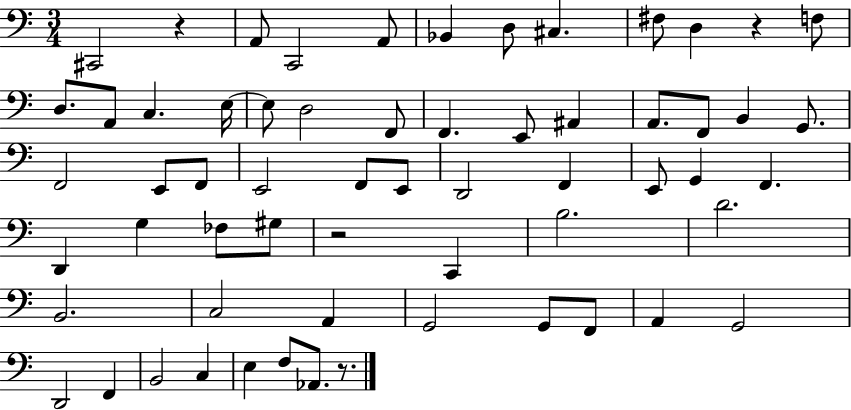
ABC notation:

X:1
T:
M:3/4
L:1/8
K:C clef=bass
^C,,4 z2 | A,, C,,4 A,, | _B,,2 D, ^C,3 | ^F, D,2 z2 =F, |
D,3/2 A,, C,3 E,/2- | E, D,4 F,, | F,,3 E,, ^A,,2 | A,,3/2 F,, B,,2 G,,3/2 |
F,,4 E,, F,, | E,,4 F,, E,, | D,,4 F,,2 | E,, G,,2 F,,3 |
D,,2 G,2 _F, ^G, | z4 C,,2 | B,6 | D6 |
B,,6 | C,4 A,,2 | G,,4 G,, F,, | A,,2 G,,4 |
D,,4 F,,2 | B,,4 C,2 | E,2 F, _A,,3/2 z3/2 |]